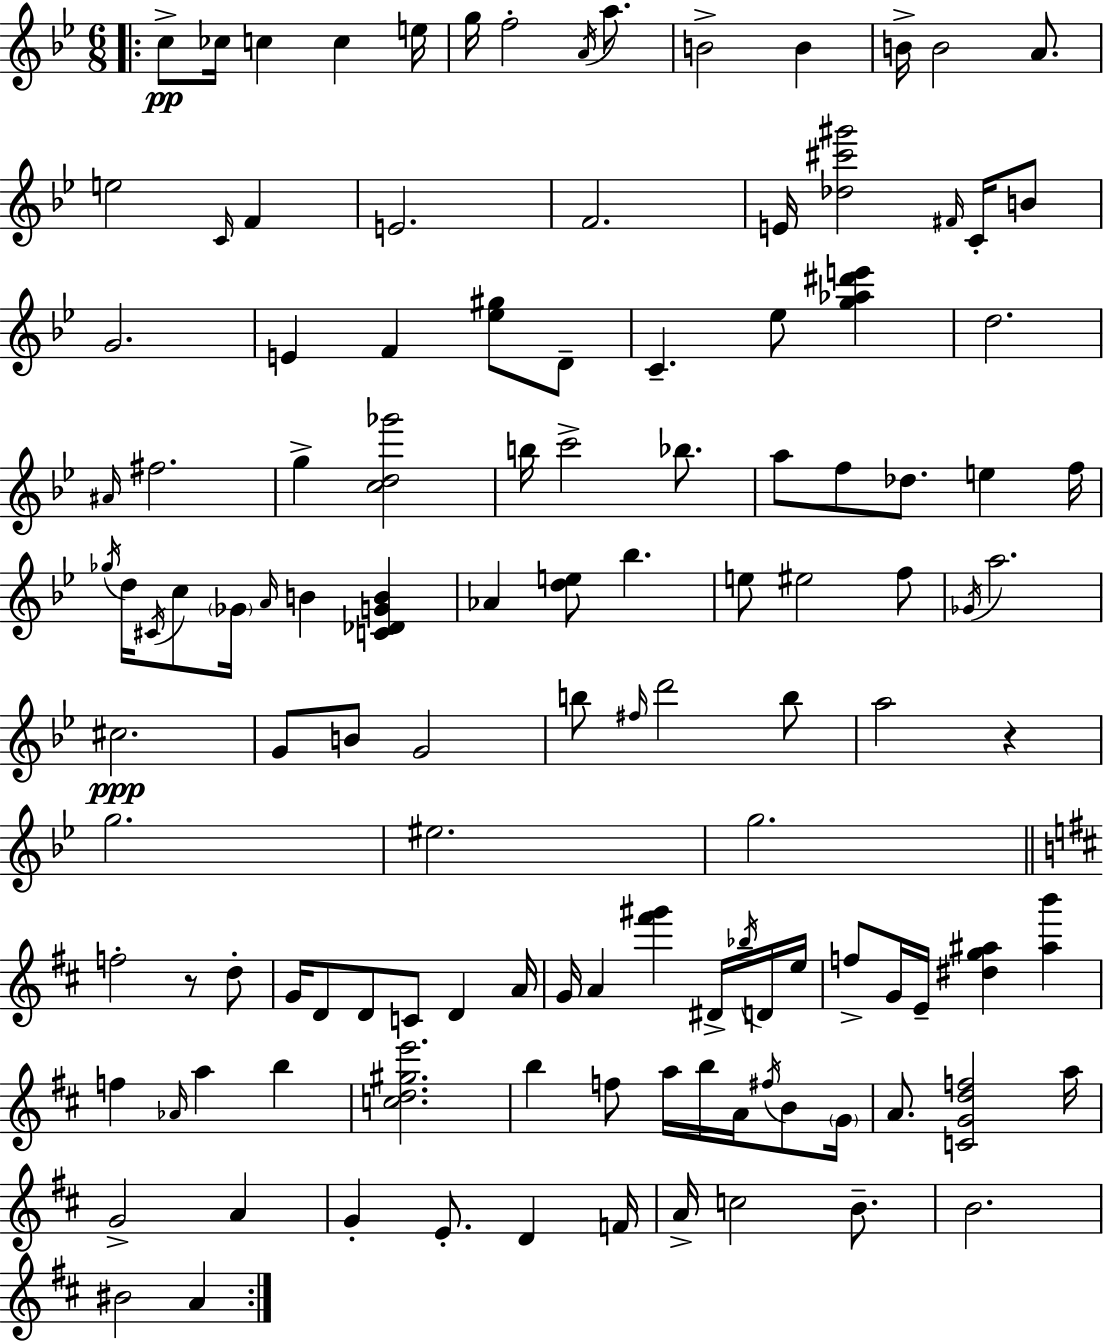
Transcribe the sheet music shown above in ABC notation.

X:1
T:
M:6/8
L:1/8
K:Bb
|: !pp!!accent!c _c/2 =c2 =c2 =e/2 | g/2 .f4 {/A/2} a3/2 | !accent!=B4 =B2 | !accent!=B/2 =B4 A3/2 |
=e4 {C/2} F2 | =E6 | F6 | =E/2 [_d^c'^g']4 {^F/2} .=C/2 =B |
G6 | =E2 F2 [_e^g] !tenuto!D | !tenuto!C3 e [g_a^d'=e']2 | d6 |
{^A/2} ^f6 | !accent!g2 [cd_g']4 | =b/2 !accent!c'4 _b3/2 | a f _d3/2 =e2 f/2 |
{/_g/2} d/2 {/^C/2} =c _G/2 {A/2} =B2 [=C_D=G=B]2 | _A2 [d=e] b3 | =e ^e4 f | {/_G/2} a6 |
!ppp!^c6 | G =B G4 | =b {^f/2} d'4 =b | a4 z2 |
g6 | ^e6 | g6 ||
K:Bm
.=f4 z .d | G/2 D D =C D2 A/2 | G/2 A2 [f'^g']2 !accent!^D/2 {/_b/2} =D/2 e/2 | !accent!=f G/2 !tenuto!E/2 [^dg^a]2 [^ab']2 |
=f2 {_A/2} =a2 b2 | [=cd^ge']6 | b2 =f a/2 b/2 A/2 {/^f/2} B G/2 | A3/2 [=CGd=f]4 a/2 |
!accent!G4 A2 | .G2 .E3/2 D2 =F/2 | !accent!A/2 =c4 !tenuto!B3/2 | B6 |
^B4 A2 :|